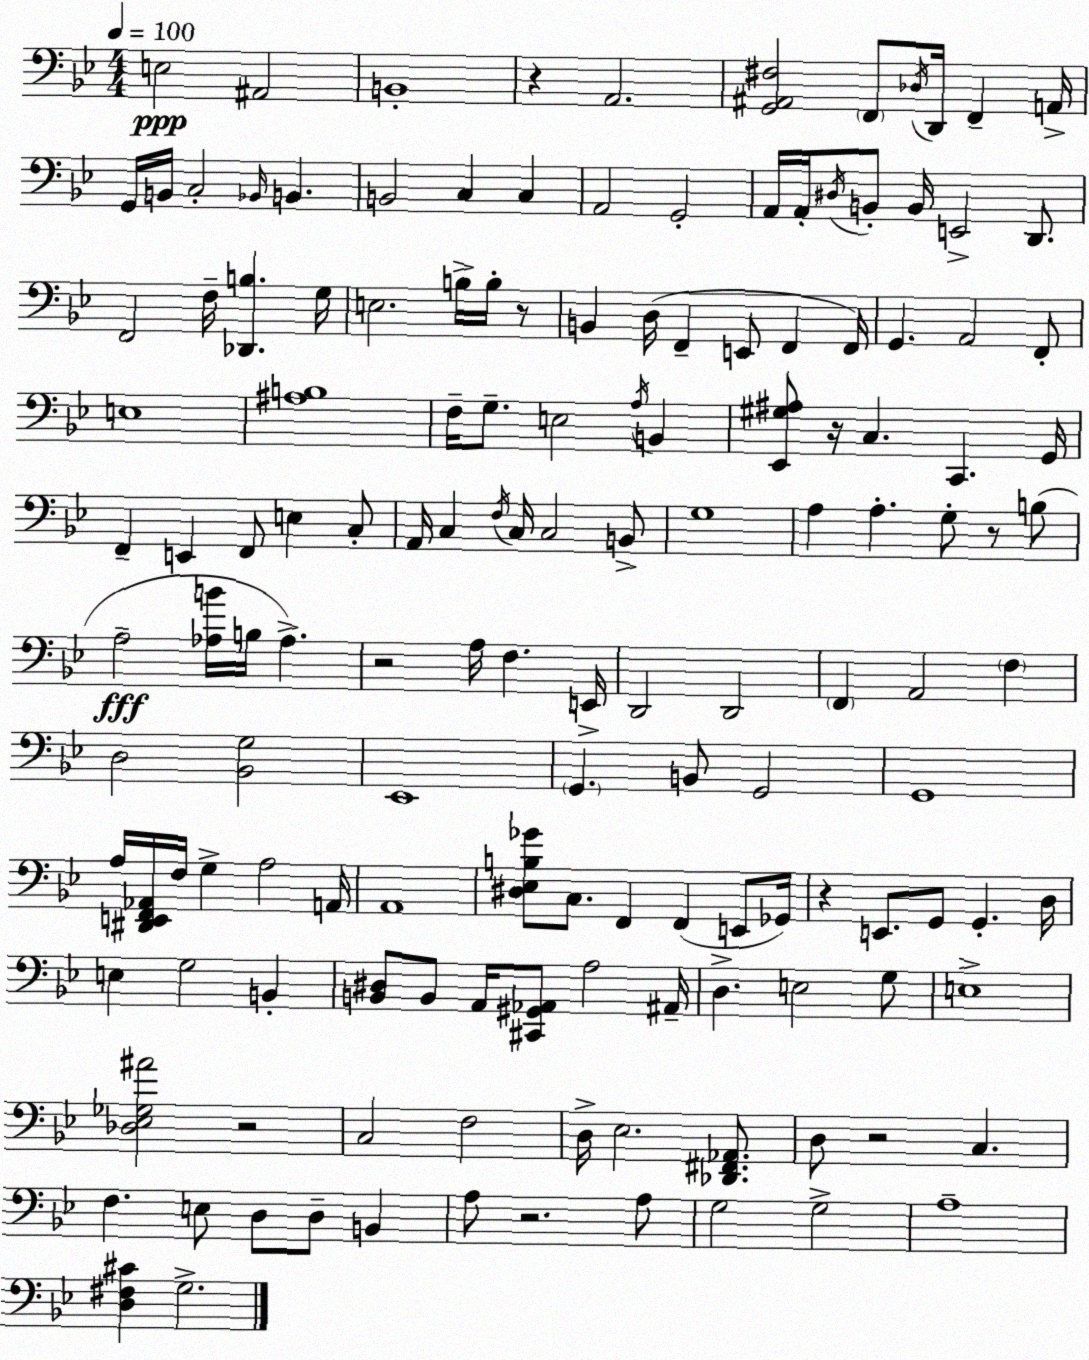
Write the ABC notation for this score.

X:1
T:
M:4/4
L:1/8
Q:1/4=100
K:Gm clef=bass
!ppp!=E,4 ^A,,4 | .=B,,8 | z2 A,,6 | [G,,^A,,^F,]4 =F,, {/_D,/2} =D,,/2 !tenuto!=F,,2 !accent!=A,,/2 |
G,,/2 =B,,/2 .C,4 {_B,,/2} =B,,3 | =B,,4 C,2 C,2 | A,,4 .G,,4 | A,,/2 .A,,/2 {/^D,/2} .=B,, =B,,/2 !accent!=E,,4 =D,,3/2 |
F,,4 !tenuto!F,/2 [_D,,=B,]3 G,/2 | =E,6 !accent!=B,/2 .=B,/2 z | =B,,2 (D,/2 !tenuto!F,,2 =E,, F,,2 F,,/2) | G,,3 A,,4 .F,, |
=E,8 | [^A,=B,]8 | !tenuto!F,/2 !tenuto!G,3/2 =E,4 {/A,/2} =B,,2 | [E,,^G,^A,] z/2 C,3 C,,3 =G,,/2 |
!tenuto!F,,2 =E,,2 F,, =E,2 .C, | A,,/2 C,2 {/F,/2} C,/2 C,4 !accent!=B,, | G,8 | A,2 .A,3 .G, z (=B, |
!fff!!tenuto!A,4 [_A,=B]/2 =B,/2 !accent!_A,3) | z4 A,/2 F,3 !accent!=E,,/2 | D,,4 D,,4 | F,,2 A,,4 F,2 |
D,4 [B,,G,]4 | E,,8 | G,,3 =B,, G,,4 | G,,8 |
A,/2 [^D,,=E,,F,,_A,,]/2 F,/2 !accent!G,2 =A,4 =A,,/2 | A,,8 | [^D,E,=B,_G] C,3/2 F,,2 (F,,2 =E,, _G,,/2) | z2 =E,,3/2 G,, .G,,3 D,/2 |
=E,2 G,4 .=B,,2 | [=B,,^D,] =B,, A,,/2 [^C,,^G,,_A,,] =A,4 !tenuto!^A,,/2 | !accent!D,3 =E,4 G, | !accent!=E,8 |
[_D,E,_G,^A]4 z4 | C,4 F,4 | !accent!D,/2 E,6 [_D,,^F,,_A,,]3/2 | D, z4 C,3 |
F,3 =E, D, !tenuto!D, =B,,2 | A, z6 A, | G,4 !accent!G,4 | !tenuto!A,8 |
[D,^F,^C]2 !accent!G,6 |]